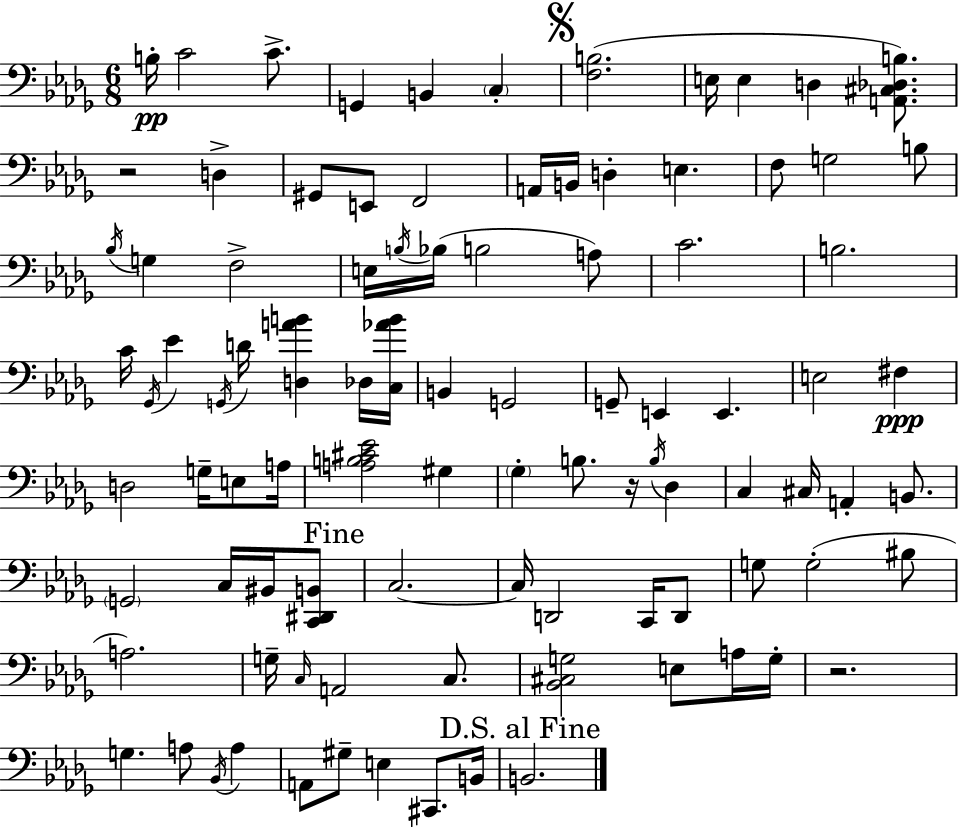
{
  \clef bass
  \numericTimeSignature
  \time 6/8
  \key bes \minor
  b16-.\pp c'2 c'8.-> | g,4 b,4 \parenthesize c4-. | \mark \markup { \musicglyph "scripts.segno" } <f b>2.( | e16 e4 d4 <a, cis des b>8.) | \break r2 d4-> | gis,8 e,8 f,2 | a,16 b,16 d4-. e4. | f8 g2 b8 | \break \acciaccatura { bes16 } g4 f2-> | e16 \acciaccatura { b16 }( bes16 b2 a8) | c'2. | b2. | \break c'16 \acciaccatura { ges,16 } ees'4 \acciaccatura { g,16 } d'16 <d a' b'>4 des16 <c aes' b'>16 | b,4 g,2 | g,8-- e,4 e,4. | e2 fis4\ppp | \break d2 g16-- e8 a16 | <a b cis' ees'>2 gis4 | \parenthesize ges4-. b8. r16 \acciaccatura { b16 } des4 | c4 cis16 a,4-. b,8. | \break \parenthesize g,2 c16 bis,16 <c, dis, b,>8 | \once \override Score.RehearsalMark.break-visibility = #begin-of-line-invisible \once \override Score.RehearsalMark.self-alignment-X = #RIGHT \mark "Fine" c2.~ | c16 d,2 c,16 d,8 | g8 g2-.( bis8 | \break a2.) | g16-- \grace { c16 } a,2 c8. | <bes, cis g>2 e8 a16 g16-. | r2. | \break g4. a8 \acciaccatura { bes,16 } a4 | a,8 gis8-- e4 cis,8. b,16 | b,2. | \once \override Score.RehearsalMark.break-visibility = #begin-of-line-invisible \once \override Score.RehearsalMark.self-alignment-X = #RIGHT \mark "D.S. al Fine" \bar "|."
}